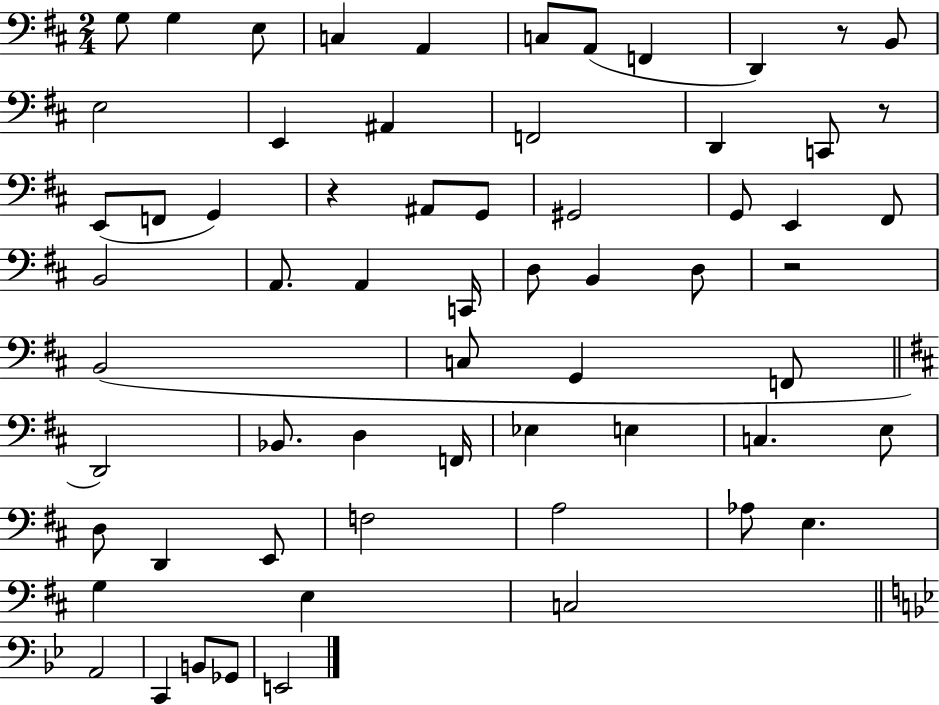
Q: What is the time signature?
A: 2/4